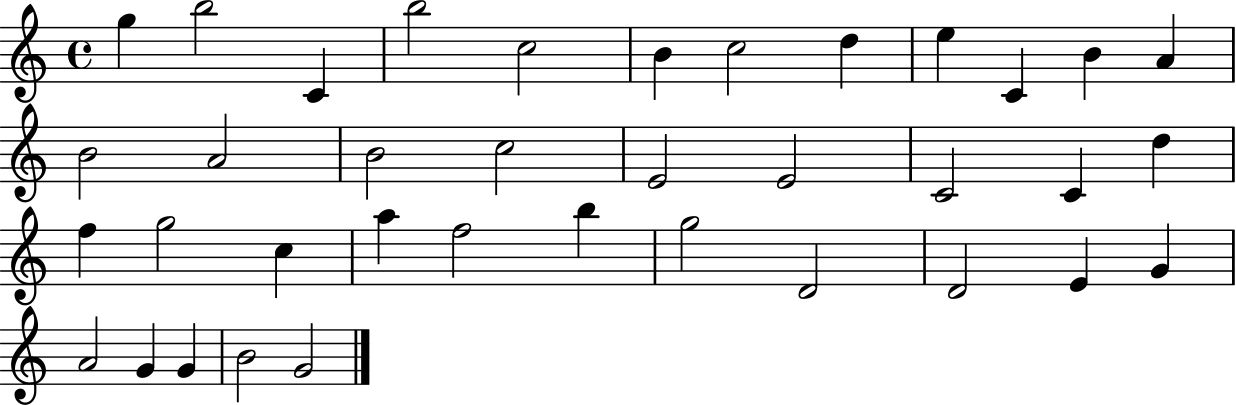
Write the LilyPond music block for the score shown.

{
  \clef treble
  \time 4/4
  \defaultTimeSignature
  \key c \major
  g''4 b''2 c'4 | b''2 c''2 | b'4 c''2 d''4 | e''4 c'4 b'4 a'4 | \break b'2 a'2 | b'2 c''2 | e'2 e'2 | c'2 c'4 d''4 | \break f''4 g''2 c''4 | a''4 f''2 b''4 | g''2 d'2 | d'2 e'4 g'4 | \break a'2 g'4 g'4 | b'2 g'2 | \bar "|."
}